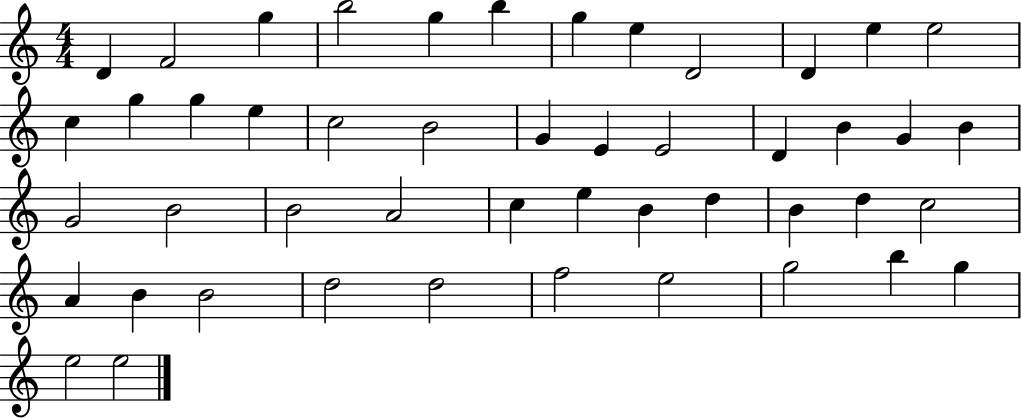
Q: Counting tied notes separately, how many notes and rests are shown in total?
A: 48